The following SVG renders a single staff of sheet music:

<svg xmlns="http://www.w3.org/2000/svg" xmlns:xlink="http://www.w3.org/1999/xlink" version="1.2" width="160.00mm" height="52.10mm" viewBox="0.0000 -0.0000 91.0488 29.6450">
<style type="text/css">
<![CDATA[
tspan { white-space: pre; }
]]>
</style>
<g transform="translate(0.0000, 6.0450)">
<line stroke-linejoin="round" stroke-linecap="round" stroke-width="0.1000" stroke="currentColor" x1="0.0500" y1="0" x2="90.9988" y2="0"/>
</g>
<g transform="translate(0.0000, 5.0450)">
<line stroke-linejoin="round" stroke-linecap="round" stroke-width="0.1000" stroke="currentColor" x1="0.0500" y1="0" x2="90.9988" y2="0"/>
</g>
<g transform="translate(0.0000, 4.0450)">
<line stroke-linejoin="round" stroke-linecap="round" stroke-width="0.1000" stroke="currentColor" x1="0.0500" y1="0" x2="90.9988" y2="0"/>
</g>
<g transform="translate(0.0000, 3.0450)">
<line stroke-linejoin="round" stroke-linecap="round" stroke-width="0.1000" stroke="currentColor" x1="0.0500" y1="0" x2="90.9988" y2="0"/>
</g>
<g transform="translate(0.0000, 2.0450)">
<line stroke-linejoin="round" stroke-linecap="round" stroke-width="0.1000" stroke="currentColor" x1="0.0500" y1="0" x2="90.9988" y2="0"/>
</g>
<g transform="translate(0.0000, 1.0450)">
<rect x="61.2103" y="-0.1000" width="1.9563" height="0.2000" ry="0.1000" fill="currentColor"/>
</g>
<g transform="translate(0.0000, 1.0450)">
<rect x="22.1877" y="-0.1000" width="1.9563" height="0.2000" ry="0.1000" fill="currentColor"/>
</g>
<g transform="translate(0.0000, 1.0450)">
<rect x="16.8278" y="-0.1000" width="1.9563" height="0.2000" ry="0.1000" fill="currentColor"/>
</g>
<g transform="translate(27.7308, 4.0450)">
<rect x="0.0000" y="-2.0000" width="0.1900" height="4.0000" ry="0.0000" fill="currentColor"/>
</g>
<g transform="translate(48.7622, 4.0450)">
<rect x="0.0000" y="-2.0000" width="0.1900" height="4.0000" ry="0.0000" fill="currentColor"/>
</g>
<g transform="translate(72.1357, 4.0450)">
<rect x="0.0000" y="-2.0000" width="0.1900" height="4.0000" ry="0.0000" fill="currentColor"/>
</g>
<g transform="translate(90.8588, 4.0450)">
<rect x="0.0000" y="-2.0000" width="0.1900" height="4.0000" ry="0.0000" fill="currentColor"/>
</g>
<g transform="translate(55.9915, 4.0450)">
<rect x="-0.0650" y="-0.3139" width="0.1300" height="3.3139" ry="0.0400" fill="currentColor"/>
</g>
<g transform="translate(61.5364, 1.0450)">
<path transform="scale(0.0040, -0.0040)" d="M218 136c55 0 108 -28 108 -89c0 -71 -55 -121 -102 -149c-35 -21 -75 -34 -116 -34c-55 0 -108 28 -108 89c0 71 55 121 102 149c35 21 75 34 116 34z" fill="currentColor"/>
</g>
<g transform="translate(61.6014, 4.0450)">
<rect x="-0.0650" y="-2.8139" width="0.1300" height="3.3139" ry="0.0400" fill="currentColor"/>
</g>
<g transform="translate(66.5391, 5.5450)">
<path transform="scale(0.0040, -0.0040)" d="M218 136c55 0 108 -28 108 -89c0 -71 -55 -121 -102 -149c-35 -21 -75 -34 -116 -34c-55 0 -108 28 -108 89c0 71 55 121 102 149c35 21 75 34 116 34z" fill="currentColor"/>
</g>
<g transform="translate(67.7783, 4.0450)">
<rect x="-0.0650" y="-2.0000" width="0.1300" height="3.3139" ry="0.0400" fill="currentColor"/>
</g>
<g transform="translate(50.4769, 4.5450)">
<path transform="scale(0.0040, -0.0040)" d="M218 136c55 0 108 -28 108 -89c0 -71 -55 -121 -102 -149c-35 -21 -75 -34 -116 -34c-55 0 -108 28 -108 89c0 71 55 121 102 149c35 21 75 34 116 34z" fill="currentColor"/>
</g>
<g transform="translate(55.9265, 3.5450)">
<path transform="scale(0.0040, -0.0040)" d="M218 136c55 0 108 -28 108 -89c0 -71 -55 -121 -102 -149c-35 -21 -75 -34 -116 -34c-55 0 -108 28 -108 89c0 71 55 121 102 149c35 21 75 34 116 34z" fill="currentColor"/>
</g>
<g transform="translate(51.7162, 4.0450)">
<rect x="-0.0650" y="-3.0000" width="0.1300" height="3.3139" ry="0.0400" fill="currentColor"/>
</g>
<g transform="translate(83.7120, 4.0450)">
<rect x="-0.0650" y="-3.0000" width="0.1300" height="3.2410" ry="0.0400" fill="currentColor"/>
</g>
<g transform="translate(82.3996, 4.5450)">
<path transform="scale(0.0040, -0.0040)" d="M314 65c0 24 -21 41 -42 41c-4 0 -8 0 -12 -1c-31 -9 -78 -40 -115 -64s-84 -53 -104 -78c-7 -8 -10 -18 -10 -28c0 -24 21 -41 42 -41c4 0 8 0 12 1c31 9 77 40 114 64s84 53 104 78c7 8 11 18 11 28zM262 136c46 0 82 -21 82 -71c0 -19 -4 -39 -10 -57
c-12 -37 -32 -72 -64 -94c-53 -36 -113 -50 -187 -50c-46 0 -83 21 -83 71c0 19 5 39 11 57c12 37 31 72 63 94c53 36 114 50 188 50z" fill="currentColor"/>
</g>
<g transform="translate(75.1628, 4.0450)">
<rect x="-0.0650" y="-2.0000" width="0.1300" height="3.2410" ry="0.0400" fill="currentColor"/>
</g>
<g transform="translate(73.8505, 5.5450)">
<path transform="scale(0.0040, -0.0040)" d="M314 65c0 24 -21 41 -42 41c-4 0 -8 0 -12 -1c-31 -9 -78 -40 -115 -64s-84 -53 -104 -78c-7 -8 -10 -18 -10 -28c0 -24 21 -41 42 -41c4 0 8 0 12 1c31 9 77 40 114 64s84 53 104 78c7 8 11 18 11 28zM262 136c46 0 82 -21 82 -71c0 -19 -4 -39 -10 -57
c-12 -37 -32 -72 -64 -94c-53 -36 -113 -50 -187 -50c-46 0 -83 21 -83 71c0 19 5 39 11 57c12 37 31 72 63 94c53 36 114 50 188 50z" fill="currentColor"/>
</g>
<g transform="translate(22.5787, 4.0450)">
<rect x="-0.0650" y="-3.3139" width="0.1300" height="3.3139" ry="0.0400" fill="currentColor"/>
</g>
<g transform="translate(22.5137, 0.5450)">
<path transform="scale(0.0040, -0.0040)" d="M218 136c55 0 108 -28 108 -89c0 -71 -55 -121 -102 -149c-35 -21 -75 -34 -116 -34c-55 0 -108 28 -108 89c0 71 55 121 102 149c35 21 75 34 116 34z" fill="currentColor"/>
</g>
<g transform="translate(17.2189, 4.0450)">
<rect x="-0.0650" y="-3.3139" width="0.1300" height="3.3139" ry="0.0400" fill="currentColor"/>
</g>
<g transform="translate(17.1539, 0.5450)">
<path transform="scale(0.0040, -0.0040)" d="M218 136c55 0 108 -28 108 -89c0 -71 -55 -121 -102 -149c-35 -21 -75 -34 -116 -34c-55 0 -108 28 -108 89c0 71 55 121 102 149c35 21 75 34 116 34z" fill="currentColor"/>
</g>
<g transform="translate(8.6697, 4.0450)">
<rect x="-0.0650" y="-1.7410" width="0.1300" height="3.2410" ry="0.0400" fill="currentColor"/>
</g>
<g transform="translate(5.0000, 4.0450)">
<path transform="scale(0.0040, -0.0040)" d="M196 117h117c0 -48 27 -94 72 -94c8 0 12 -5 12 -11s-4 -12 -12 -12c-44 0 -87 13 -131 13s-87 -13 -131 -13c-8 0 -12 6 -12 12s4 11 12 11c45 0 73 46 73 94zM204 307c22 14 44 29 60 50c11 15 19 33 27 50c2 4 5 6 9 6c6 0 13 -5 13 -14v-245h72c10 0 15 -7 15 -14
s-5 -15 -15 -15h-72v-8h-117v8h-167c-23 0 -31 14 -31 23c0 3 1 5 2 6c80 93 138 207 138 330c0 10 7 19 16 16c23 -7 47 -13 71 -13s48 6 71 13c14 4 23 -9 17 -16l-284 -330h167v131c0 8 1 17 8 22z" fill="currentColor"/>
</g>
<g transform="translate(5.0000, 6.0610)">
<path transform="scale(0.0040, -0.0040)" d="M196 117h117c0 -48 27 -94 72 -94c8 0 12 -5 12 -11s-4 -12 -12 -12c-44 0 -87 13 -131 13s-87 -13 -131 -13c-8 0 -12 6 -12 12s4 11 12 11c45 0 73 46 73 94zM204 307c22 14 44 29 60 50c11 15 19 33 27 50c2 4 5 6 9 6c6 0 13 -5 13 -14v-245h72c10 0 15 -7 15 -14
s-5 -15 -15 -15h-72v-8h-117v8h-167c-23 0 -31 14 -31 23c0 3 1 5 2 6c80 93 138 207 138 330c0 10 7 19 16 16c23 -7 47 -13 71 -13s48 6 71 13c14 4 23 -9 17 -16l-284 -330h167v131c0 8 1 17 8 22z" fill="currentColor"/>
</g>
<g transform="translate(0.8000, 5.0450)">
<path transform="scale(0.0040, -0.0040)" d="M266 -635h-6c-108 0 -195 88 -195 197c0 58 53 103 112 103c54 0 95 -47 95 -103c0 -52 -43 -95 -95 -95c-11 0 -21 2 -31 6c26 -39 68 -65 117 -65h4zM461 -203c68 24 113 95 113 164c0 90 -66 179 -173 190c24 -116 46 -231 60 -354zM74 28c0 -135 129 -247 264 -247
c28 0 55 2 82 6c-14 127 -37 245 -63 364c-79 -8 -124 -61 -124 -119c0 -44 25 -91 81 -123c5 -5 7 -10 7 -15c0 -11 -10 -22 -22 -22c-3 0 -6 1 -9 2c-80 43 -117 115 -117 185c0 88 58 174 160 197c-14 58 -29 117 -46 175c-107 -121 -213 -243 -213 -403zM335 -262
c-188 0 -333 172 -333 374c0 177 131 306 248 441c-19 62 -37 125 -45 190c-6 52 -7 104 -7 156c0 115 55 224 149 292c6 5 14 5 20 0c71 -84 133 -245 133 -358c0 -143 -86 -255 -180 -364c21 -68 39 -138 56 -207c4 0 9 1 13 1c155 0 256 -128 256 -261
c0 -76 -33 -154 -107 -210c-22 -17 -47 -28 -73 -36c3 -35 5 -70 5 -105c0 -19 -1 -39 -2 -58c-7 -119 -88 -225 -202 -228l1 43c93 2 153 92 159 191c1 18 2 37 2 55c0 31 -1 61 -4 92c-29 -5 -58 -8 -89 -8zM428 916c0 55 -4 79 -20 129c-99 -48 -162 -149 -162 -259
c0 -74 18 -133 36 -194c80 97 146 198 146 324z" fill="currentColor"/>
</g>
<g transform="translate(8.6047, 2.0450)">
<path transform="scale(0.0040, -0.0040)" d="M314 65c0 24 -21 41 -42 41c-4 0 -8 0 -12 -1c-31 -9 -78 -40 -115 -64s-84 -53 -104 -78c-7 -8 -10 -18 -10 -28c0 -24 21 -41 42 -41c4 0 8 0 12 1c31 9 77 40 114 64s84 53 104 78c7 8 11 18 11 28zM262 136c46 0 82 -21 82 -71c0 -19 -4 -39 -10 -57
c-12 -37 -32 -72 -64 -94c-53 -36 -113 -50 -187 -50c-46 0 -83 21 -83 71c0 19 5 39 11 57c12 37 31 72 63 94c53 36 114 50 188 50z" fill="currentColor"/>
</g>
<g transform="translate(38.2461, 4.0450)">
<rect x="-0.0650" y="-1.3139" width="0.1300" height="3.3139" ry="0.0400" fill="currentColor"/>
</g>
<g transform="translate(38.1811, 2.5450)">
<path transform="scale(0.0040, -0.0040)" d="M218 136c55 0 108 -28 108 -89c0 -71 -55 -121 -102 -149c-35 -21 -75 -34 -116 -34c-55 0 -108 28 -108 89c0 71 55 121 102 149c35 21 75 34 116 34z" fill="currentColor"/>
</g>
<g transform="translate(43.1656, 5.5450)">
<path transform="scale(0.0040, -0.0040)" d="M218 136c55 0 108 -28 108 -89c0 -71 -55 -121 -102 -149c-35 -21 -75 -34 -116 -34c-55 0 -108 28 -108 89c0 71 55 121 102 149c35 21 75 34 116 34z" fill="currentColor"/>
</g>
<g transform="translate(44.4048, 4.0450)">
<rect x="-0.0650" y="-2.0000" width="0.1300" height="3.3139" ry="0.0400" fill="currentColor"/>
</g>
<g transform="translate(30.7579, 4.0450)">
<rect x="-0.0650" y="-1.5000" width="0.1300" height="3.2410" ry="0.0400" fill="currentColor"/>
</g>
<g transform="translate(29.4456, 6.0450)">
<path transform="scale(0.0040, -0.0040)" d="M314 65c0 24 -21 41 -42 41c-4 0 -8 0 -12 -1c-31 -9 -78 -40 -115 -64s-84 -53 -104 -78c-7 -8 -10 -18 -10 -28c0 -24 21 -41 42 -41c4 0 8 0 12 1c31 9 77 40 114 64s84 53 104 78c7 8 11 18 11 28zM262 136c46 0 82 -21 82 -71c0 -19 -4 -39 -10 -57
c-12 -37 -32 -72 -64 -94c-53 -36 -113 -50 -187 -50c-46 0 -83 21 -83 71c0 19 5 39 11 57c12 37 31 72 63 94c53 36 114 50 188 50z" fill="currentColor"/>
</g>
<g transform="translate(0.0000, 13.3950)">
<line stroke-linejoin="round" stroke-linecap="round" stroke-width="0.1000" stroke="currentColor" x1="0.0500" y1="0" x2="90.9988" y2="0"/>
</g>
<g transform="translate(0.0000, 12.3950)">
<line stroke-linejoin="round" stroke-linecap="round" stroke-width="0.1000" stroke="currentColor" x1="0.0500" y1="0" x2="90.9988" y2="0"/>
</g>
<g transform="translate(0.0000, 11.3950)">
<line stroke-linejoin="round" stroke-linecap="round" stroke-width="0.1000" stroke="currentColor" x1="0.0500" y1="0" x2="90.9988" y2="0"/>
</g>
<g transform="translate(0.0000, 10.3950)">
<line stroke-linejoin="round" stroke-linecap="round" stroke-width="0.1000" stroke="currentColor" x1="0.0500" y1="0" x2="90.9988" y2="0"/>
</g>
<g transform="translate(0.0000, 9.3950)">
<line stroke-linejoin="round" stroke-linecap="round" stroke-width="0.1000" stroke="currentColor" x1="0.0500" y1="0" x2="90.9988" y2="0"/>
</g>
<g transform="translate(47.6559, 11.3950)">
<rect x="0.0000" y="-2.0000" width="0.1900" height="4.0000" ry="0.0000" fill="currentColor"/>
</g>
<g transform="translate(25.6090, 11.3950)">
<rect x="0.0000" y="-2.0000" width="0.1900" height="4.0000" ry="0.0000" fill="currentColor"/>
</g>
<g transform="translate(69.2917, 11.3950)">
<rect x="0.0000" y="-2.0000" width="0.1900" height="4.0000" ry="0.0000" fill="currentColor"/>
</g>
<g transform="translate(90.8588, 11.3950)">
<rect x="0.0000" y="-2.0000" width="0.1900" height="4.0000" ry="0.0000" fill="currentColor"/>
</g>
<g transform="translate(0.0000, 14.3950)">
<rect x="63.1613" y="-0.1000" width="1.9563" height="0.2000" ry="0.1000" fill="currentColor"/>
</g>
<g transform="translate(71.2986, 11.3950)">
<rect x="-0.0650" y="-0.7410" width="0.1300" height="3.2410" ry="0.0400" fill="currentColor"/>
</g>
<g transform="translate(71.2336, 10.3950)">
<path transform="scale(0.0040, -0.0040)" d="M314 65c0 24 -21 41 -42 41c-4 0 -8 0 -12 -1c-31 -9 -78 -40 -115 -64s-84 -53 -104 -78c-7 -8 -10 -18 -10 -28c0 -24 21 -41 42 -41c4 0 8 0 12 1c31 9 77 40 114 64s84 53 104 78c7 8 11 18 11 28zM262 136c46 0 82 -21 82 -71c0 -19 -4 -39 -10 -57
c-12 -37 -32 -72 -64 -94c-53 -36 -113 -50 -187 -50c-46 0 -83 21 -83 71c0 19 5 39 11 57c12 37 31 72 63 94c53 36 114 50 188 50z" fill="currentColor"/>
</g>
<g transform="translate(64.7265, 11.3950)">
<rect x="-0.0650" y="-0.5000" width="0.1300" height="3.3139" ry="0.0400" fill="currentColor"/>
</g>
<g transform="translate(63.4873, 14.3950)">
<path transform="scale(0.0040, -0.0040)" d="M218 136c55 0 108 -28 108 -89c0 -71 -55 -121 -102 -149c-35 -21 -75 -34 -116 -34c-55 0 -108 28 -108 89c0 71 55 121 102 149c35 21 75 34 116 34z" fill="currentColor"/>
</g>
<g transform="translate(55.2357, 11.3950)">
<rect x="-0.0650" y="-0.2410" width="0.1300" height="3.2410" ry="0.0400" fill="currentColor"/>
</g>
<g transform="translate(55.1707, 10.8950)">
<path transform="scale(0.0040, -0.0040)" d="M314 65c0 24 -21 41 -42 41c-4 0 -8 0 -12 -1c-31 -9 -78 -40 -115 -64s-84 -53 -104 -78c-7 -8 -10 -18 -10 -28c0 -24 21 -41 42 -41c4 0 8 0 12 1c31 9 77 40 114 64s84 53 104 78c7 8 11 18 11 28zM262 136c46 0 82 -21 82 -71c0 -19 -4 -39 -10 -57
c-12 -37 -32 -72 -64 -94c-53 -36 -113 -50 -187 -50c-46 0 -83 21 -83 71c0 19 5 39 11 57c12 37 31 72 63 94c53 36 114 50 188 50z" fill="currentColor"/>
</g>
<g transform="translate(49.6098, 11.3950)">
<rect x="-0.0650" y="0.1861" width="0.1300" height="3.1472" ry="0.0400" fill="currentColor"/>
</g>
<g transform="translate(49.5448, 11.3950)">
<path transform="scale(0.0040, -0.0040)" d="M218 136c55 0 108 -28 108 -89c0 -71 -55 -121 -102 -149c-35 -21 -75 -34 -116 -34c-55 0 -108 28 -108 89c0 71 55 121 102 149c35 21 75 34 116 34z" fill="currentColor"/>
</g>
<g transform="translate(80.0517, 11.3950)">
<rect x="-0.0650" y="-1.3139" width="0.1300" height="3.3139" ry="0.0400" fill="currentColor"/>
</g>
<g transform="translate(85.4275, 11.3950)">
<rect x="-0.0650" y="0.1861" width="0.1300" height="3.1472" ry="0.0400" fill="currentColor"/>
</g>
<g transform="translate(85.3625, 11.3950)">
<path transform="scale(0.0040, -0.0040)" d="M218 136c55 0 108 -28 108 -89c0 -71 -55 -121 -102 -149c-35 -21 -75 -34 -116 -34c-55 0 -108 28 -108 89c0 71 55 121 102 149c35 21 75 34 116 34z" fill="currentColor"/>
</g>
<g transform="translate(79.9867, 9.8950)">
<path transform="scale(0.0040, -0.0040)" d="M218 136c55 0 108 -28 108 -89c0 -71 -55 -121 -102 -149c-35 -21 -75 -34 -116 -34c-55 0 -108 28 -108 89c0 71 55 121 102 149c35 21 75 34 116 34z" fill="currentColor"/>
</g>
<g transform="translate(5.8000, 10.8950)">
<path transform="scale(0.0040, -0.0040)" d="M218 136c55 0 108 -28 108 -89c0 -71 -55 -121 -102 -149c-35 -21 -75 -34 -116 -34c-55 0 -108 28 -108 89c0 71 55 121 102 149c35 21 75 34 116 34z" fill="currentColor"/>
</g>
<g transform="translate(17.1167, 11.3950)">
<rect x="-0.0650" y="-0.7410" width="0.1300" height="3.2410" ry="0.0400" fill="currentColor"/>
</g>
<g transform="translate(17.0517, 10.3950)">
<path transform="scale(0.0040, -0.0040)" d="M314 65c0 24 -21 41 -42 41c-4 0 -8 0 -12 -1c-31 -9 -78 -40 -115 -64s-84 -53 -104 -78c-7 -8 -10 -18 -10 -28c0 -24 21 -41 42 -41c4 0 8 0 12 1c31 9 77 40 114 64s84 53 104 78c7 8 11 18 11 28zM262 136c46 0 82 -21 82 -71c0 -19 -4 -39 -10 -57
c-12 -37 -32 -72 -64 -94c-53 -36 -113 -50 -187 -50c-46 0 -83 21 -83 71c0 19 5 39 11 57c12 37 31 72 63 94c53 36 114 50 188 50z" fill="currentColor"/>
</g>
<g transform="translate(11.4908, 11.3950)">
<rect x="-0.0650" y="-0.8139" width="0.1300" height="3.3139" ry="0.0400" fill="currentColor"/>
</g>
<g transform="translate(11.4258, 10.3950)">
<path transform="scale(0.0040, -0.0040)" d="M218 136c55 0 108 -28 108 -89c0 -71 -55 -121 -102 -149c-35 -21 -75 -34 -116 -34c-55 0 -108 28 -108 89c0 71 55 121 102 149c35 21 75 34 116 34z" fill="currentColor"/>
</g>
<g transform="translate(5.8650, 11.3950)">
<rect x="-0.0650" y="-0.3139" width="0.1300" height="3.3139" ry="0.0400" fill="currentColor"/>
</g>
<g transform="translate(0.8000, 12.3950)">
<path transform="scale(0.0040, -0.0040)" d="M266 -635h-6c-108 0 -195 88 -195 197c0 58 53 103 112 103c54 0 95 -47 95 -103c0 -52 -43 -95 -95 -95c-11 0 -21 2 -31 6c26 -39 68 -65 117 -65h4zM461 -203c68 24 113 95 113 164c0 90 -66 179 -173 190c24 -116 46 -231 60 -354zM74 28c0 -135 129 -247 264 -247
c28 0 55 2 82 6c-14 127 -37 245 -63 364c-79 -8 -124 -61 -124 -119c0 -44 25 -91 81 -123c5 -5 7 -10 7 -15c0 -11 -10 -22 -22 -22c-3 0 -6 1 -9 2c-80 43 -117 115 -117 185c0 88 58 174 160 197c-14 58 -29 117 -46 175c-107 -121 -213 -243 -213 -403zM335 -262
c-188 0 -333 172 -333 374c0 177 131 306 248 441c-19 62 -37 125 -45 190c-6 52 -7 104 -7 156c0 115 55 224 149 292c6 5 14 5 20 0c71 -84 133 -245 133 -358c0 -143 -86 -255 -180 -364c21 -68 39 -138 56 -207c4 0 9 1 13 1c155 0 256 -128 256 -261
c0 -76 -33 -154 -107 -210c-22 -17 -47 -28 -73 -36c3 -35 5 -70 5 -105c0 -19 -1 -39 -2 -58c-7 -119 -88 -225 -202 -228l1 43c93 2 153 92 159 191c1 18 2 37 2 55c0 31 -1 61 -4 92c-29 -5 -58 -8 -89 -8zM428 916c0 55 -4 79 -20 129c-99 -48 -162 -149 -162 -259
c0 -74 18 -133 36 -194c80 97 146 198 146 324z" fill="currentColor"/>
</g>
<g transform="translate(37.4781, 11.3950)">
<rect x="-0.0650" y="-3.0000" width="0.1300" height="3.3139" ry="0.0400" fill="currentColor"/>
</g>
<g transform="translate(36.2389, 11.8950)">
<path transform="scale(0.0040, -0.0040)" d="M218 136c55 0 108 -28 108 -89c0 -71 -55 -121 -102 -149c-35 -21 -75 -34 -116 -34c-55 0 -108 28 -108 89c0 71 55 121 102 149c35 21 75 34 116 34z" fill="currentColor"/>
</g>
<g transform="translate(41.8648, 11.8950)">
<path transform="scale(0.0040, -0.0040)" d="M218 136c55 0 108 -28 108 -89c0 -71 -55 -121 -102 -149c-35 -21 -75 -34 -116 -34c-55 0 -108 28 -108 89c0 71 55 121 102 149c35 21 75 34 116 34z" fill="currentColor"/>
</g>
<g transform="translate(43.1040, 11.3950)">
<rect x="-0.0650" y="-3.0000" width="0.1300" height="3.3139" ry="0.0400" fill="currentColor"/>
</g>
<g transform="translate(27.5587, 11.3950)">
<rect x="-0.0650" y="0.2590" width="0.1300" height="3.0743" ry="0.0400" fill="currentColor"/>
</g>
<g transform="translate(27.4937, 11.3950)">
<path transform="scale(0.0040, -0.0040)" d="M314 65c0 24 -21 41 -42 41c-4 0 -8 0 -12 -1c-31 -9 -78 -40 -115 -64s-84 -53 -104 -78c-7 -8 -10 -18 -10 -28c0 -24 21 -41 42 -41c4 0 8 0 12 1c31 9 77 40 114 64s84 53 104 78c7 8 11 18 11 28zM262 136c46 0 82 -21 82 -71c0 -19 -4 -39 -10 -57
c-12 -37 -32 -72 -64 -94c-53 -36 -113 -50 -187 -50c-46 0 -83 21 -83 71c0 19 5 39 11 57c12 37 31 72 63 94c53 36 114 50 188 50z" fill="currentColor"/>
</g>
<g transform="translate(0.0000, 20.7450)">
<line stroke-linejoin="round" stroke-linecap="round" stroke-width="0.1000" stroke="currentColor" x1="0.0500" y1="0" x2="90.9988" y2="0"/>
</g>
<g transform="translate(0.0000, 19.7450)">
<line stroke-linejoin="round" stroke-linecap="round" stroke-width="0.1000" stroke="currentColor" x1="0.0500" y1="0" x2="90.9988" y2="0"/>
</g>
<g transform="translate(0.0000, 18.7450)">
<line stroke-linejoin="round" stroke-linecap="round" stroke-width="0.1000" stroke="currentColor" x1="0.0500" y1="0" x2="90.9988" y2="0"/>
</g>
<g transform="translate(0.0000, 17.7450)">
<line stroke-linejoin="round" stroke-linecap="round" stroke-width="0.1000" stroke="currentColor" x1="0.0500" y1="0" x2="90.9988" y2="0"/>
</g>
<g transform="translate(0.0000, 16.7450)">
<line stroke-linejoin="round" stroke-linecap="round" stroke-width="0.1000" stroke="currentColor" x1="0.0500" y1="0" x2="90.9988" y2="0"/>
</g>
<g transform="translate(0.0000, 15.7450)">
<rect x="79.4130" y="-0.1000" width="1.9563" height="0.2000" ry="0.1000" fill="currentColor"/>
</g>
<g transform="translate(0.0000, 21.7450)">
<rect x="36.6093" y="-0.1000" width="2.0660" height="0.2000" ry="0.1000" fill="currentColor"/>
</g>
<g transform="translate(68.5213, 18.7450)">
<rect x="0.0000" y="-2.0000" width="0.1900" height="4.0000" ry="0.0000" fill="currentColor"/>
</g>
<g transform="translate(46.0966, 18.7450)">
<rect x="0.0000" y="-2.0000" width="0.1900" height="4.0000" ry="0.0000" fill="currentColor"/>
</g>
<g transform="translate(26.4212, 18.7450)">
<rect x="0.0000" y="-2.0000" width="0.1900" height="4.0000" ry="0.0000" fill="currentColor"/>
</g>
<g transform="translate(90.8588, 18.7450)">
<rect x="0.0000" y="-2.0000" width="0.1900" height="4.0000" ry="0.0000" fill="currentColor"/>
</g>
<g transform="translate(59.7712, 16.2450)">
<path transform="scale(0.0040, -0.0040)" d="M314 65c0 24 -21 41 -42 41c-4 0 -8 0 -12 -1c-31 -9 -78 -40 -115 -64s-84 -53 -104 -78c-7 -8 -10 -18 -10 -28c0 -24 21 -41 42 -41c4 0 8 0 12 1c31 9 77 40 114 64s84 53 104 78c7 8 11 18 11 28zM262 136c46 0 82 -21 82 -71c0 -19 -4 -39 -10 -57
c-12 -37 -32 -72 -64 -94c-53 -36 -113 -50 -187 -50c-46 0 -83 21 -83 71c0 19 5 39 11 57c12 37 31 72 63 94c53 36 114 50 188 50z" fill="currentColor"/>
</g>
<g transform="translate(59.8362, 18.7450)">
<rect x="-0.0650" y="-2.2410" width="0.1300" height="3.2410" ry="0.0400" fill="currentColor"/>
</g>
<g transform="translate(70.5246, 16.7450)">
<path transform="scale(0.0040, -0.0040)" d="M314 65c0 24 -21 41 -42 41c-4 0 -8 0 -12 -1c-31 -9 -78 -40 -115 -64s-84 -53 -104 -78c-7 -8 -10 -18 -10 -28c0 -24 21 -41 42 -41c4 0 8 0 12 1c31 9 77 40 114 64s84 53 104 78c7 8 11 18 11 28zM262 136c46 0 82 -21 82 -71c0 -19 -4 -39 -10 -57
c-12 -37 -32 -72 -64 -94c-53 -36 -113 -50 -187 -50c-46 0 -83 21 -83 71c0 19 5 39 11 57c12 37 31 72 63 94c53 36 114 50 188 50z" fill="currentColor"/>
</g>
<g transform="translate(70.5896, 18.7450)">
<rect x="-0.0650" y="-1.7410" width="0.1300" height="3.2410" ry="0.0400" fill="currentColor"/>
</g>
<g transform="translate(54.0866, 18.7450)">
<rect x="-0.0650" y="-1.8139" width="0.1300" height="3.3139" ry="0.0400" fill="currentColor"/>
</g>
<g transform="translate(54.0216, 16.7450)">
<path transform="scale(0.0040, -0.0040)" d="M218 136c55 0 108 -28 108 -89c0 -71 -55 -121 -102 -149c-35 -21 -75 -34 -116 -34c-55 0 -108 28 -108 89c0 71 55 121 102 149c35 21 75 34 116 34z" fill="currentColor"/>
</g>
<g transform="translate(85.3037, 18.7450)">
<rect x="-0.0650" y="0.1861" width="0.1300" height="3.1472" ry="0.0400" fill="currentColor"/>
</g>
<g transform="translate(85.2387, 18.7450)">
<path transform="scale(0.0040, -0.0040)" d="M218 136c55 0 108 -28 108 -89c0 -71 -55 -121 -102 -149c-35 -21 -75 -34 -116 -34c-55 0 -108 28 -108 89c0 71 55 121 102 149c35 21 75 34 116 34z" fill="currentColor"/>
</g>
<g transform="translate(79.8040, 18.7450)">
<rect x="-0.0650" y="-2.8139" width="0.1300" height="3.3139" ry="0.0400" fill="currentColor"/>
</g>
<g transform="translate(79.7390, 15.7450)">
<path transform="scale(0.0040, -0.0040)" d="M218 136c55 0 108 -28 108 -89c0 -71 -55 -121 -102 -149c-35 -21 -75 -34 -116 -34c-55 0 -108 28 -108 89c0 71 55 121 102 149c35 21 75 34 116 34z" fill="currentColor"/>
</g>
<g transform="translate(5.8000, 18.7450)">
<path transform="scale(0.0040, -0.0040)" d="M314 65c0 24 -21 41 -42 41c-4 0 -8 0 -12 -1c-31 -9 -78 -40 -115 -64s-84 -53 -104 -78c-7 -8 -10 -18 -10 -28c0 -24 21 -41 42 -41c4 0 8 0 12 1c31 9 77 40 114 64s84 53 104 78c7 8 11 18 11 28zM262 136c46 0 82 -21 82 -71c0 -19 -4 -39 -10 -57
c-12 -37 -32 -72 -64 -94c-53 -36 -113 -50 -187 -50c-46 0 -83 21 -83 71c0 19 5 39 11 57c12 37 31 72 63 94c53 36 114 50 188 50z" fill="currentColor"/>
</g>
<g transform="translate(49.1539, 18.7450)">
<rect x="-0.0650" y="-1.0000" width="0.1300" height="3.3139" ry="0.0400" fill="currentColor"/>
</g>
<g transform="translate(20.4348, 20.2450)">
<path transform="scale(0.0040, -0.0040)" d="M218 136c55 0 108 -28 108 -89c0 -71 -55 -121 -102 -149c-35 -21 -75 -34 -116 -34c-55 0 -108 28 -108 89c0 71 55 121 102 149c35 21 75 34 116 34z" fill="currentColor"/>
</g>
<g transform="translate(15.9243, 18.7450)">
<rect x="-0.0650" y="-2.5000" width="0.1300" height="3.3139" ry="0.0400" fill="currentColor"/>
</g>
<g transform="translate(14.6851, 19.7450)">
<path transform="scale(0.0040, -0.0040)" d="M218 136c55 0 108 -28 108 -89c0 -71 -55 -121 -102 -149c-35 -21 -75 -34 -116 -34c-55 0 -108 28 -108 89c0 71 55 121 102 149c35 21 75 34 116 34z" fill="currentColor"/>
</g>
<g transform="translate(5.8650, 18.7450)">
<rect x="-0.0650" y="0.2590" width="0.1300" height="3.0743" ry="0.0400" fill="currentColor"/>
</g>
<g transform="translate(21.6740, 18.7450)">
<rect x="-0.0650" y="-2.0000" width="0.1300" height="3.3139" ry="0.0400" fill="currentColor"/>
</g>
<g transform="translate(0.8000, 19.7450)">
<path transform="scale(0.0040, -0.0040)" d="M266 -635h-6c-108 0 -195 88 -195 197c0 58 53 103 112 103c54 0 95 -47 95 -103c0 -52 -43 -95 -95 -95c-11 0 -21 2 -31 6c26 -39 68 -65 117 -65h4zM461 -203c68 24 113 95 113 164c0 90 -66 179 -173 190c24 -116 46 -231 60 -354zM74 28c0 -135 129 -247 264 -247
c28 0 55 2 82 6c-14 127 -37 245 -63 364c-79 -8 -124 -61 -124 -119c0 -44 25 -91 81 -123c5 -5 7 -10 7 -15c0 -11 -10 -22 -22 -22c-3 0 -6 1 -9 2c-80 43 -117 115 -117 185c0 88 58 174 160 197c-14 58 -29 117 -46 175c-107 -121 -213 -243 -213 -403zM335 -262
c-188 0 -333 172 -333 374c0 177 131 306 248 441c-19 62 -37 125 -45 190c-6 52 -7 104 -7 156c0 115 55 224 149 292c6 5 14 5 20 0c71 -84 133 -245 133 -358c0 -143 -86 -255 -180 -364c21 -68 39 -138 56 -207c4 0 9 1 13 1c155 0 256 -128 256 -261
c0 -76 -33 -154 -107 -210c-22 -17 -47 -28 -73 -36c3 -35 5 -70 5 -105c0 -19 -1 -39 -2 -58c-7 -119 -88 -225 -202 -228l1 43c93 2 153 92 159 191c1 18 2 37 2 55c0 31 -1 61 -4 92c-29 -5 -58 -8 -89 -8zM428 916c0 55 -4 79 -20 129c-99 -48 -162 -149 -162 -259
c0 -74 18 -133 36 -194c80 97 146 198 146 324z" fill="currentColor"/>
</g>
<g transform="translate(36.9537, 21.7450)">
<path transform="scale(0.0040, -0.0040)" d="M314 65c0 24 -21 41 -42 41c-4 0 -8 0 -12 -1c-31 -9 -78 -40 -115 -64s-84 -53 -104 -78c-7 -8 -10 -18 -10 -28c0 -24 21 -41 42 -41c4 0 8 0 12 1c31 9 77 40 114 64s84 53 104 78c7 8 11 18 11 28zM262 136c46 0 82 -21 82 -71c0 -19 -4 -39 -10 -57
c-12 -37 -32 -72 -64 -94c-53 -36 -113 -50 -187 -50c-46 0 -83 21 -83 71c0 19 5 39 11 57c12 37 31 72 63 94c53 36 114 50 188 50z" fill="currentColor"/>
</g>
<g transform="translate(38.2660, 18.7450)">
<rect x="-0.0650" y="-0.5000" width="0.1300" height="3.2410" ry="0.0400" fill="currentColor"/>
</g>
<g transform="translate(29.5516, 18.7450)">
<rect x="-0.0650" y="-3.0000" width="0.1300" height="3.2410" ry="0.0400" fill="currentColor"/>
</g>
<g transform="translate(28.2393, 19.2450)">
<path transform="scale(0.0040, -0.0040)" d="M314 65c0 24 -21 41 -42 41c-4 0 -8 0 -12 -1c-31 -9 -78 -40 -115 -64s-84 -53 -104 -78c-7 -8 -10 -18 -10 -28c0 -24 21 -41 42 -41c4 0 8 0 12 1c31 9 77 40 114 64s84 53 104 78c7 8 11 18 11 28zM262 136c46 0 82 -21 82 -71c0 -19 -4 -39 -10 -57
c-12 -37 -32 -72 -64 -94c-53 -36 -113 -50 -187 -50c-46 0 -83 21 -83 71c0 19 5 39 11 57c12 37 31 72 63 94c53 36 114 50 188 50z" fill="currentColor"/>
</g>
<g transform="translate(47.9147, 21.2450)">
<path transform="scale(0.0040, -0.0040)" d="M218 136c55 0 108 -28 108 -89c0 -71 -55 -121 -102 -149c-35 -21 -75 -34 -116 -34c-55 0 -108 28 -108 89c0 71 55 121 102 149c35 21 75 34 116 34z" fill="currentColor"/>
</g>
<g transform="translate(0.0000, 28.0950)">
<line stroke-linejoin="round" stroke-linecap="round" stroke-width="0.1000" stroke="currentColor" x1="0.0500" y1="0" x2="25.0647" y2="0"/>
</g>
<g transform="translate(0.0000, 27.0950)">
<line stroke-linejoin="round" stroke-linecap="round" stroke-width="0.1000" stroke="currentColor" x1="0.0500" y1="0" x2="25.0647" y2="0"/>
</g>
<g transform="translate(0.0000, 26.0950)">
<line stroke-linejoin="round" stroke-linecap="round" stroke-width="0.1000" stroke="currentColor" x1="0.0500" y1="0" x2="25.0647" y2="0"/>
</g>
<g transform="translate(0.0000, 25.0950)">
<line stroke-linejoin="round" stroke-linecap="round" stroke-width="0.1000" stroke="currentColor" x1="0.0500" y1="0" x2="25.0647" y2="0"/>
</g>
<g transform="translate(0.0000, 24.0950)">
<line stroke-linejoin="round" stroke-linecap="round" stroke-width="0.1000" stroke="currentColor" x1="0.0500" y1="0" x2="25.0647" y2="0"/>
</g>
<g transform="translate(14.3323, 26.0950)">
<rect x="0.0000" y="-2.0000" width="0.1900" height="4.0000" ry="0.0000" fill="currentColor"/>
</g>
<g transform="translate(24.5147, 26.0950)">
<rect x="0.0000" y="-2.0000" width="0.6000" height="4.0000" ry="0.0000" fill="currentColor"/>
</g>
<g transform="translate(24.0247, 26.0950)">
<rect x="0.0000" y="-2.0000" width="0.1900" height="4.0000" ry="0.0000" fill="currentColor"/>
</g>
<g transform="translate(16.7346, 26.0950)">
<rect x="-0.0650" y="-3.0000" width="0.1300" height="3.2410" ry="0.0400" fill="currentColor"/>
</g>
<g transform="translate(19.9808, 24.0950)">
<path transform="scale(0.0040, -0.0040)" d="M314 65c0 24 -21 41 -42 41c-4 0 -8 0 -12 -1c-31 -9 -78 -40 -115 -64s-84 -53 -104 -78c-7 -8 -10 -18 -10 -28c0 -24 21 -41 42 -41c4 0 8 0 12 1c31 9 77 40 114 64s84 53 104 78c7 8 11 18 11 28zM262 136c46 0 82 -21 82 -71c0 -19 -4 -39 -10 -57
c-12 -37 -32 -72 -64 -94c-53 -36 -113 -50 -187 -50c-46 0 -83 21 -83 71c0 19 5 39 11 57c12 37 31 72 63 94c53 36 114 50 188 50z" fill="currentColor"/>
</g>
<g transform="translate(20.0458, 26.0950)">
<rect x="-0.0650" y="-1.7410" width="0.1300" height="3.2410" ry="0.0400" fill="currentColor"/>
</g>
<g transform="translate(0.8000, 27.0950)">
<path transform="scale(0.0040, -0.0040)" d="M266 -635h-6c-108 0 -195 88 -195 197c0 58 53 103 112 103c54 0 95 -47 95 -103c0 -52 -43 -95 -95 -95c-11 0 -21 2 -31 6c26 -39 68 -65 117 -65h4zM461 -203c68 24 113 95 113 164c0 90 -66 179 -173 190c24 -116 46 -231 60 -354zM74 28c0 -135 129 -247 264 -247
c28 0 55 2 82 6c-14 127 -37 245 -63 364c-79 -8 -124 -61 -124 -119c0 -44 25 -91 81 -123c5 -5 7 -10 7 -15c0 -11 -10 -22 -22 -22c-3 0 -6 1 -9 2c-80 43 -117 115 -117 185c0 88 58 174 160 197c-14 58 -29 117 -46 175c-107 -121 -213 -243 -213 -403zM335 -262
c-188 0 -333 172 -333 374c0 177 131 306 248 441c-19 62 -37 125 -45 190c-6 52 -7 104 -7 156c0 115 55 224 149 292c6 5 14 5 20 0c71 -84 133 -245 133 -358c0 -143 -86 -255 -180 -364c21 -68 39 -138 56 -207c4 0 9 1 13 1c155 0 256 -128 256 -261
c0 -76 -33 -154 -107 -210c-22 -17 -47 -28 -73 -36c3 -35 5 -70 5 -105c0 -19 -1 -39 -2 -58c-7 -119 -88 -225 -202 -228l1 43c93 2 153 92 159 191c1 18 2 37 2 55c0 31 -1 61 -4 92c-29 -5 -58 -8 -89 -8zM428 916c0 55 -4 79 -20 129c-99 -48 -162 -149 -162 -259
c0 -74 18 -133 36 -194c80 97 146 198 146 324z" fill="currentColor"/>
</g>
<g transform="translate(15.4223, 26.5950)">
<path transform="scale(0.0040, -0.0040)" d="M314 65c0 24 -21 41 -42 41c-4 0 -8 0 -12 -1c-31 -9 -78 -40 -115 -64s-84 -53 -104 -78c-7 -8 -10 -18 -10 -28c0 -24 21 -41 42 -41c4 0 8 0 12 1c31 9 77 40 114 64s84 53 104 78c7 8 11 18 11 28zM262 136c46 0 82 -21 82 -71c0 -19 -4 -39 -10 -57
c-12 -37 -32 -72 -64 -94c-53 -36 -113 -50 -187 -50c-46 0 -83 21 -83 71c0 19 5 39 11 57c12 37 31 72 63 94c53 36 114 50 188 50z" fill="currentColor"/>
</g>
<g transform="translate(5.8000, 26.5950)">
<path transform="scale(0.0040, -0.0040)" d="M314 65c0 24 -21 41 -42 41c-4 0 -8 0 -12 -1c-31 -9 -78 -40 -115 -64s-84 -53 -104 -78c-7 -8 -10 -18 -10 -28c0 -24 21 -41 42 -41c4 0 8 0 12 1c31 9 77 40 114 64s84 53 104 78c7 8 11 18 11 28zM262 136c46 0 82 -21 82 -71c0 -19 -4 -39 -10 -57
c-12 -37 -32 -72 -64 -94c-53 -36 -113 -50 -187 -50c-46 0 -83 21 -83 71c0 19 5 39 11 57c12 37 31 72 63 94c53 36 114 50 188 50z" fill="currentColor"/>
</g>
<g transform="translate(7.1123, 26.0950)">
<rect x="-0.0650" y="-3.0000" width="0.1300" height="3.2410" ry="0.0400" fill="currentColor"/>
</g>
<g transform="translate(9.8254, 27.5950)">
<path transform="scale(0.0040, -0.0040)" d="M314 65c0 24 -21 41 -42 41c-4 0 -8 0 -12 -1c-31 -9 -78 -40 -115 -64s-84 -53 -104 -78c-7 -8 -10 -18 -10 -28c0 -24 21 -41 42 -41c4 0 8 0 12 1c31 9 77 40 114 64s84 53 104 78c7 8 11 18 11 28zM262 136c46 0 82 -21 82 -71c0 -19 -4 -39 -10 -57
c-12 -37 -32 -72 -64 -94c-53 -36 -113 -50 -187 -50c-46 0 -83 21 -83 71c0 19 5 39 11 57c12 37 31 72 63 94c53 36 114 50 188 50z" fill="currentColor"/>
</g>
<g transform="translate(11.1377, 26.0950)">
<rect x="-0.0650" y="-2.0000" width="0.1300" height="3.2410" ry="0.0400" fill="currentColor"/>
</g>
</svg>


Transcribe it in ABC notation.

X:1
T:
M:4/4
L:1/8
K:C
f4 b2 b2 | E4 e2 F2 | A2 c2 a2 F2 | F4 A4 |
c2 d2 d4 | B4 A2 A2 | B2 c4 C2 | d4 e2 B2 |
B4 G2 F2 | A4 C4 | D2 f2 g4 | f4 a2 B2 |
A4 F4 | A4 f4 |]